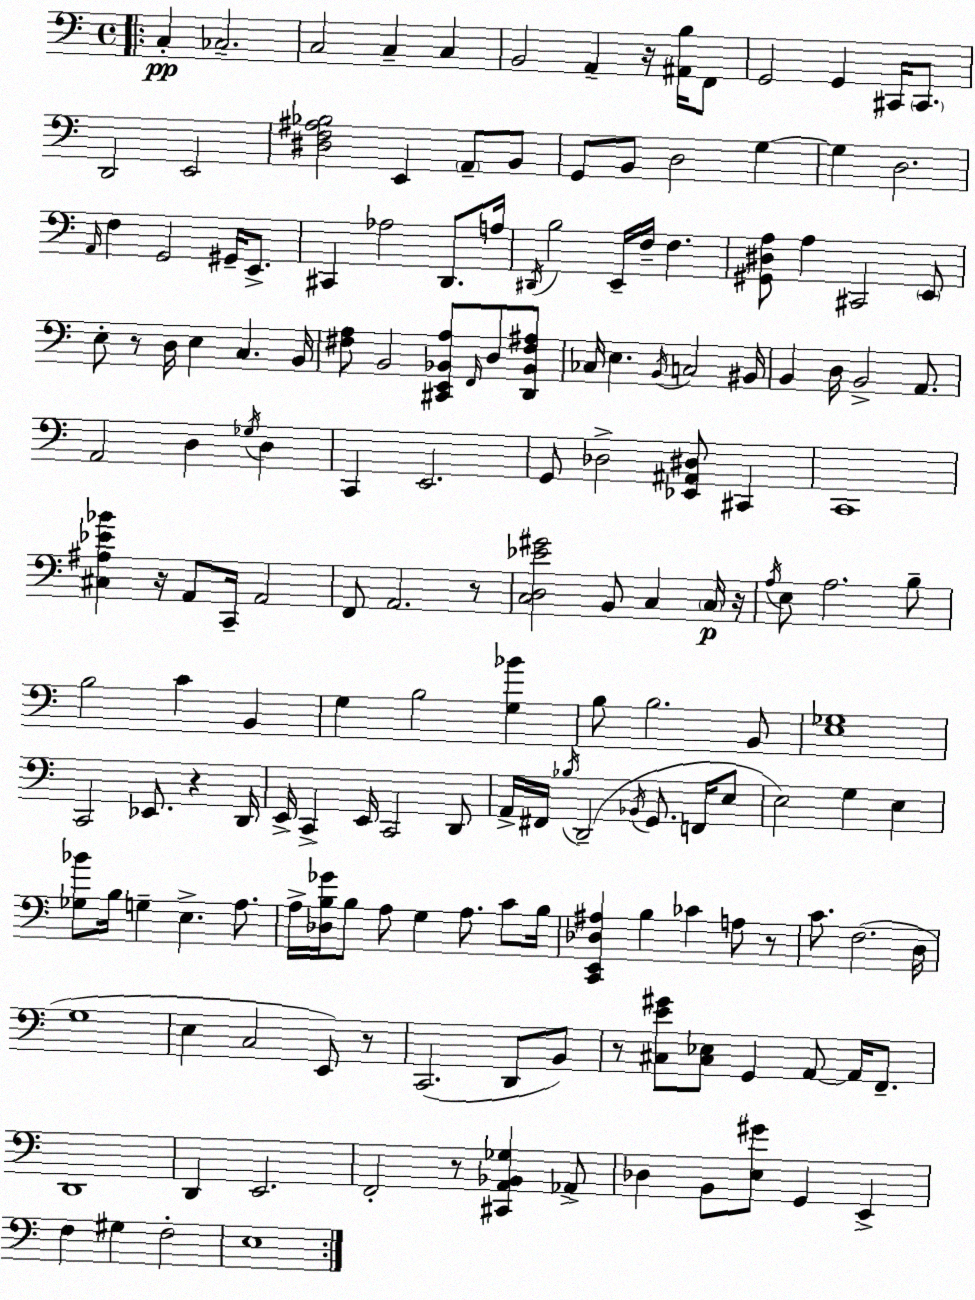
X:1
T:
M:C
L:1/8
K:Am clef=bass
|: !pp!.C,2 !tenuto!_C,6 | C,4 !tenuto!C,2 C,2 | B,,4 !tenuto!A,,2 z/2 [^A,,B,]/2 F,, | G,,4 G,,2 ^C,,/2 ^C,,3/2 |
D,,4 E,,4 | [^D,F,^A,_B,]4 E,,2 !tenuto!=A,, =B,, | G,, B,, D,4 G,2- | G,2 D,6 |
{A,,/2} F,2 G,,4 !tenuto!^G,,/2 !accent!E,,3/2 | ^C,,2 _A,4 D,,3/2 =A,/2 | {/^D,,/2} B,4 !tenuto!E,,/2 !tenuto!F,/2 F,3 | [^G,,^D,A,] A,2 ^C,,4 E,, |
.E, z D,/2 E,2 C,3 B,,/2 | [^F,A,] B,,4 [^C,,E,,_B,,A,] {=F,,/2} D, [D,,_B,,^F,^A,] | _C,/2 E,3 {/B,,/2} =C,4 ^B,,/2 | B,,2 D,/2 !accent!B,,4 A,,3/2 |
A,,4 D,2 {/_G,/2} D,2 | C,,2 E,,6 | G,, !accent!_D,4 [_E,,^A,,^D,] ^C,,2 | C,,8 |
[^C,^A,_E_B]2 z/2 =A,, !tenuto!=C,,/2 =A,,4 | F,, A,,6 z | [C,D,_E^G]4 B,, C,2 !p!C,/2 z/2 | {/A,/2} E, A,6 !tenuto!B, |
B,4 C2 B,,2 | G,2 B,4 [G,_B]2 | B, B,6 B,, | [E,_G,]8 |
C,,4 _E,,3/2 z2 D,,/2 | !accent!E,,/2 !accent!C,,2 E,,/2 C,,4 D,, | !accent!A,,/2 ^F,,/2 {/_B,/2} (!tenuto!D,,4 {/_B,,/2} G,,3/2 =F,,/2 E, | E,4) G,2 E,2 |
[_G,_B] =B,/2 !tenuto!=G,2 !accent!E,3 A,3/2 | !accent!A,/2 [_D,B,_G]/2 B, A, =G,2 A,3/2 C B,/2 | [C,,E,,_D,^A,]2 B,2 _C2 =A, z | C3/2 (F,6 D,/2 |
G,8 | E,2 C,4 E,,) z | (C,,6 D,, B,,) | z [^C,E^G] [^C,_E,] =G,,2 A,,- A,,/2 !tenuto!F,,3/2 |
D,,8 | D,,2 E,,6 | .F,,4 z [^C,,A,,_B,,_G,]2 !accent!_A,, | _D,2 B,, [E,^G] =G,,2 !accent!E,,2 |
F,2 ^G,2 .F,4 | E,8 :|